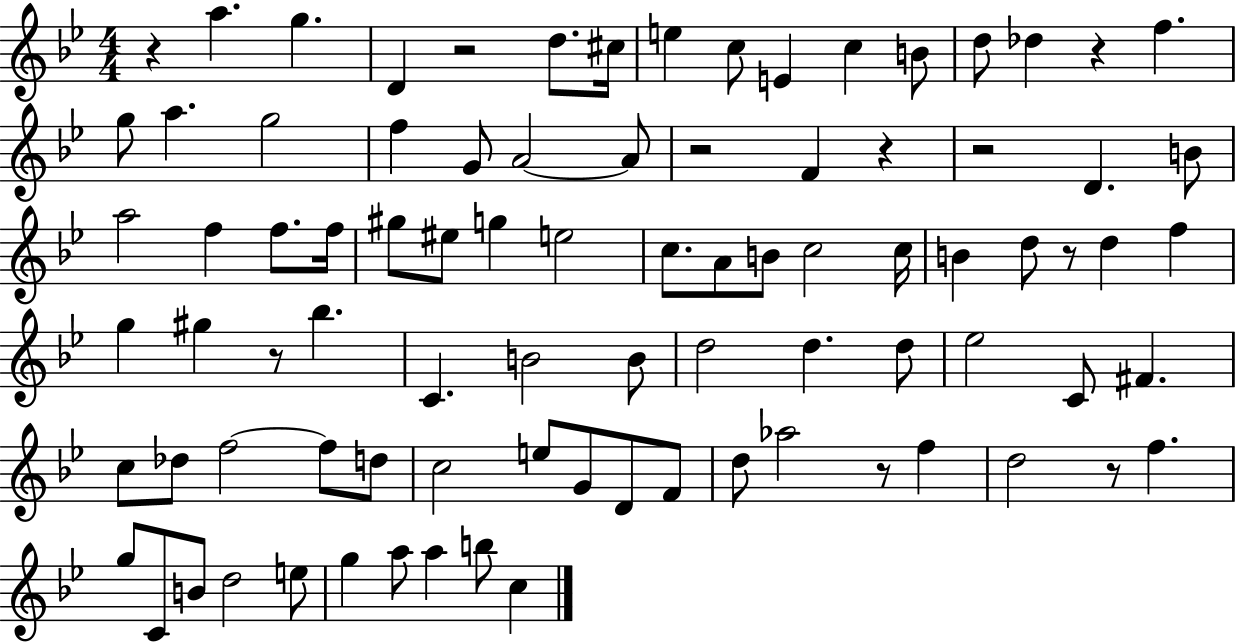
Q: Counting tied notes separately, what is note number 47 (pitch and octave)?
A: D5